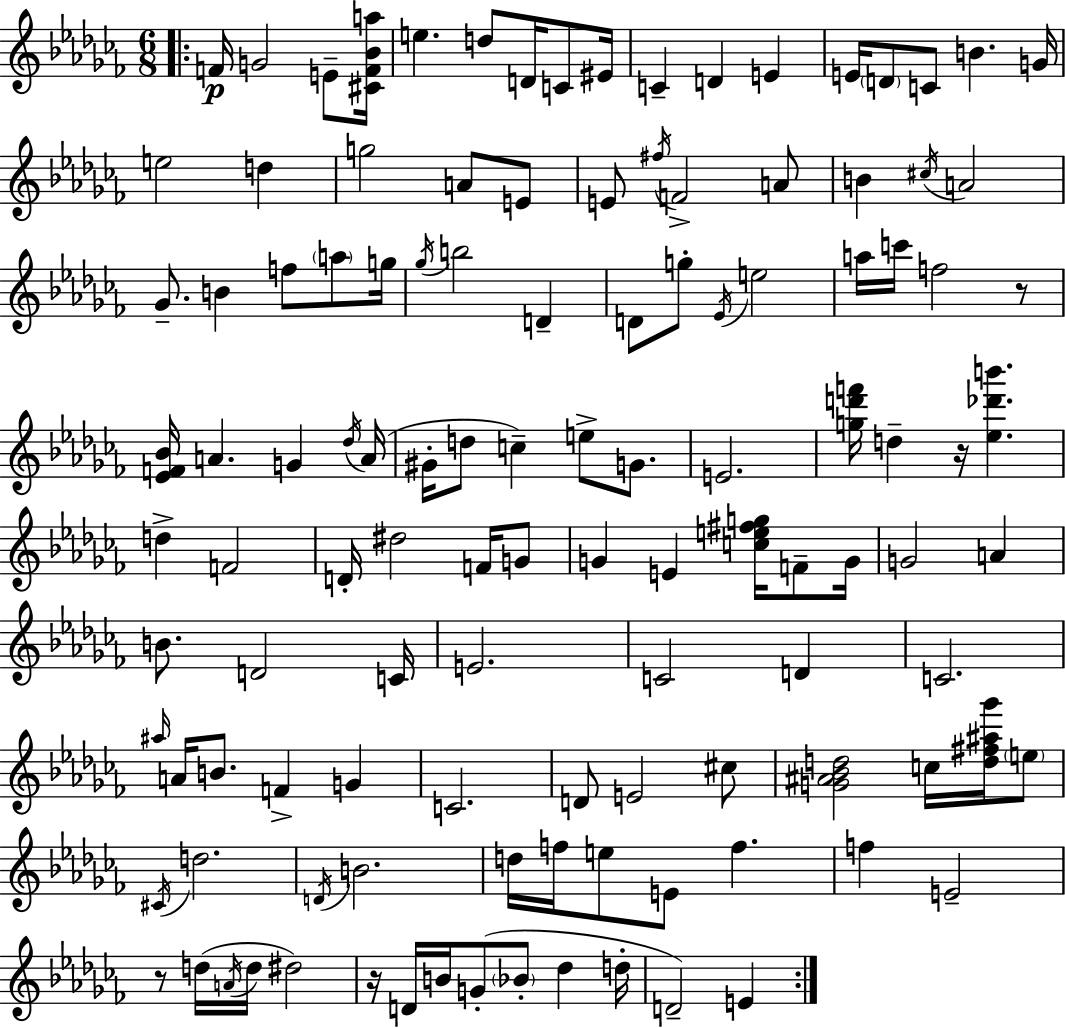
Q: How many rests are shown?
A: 4